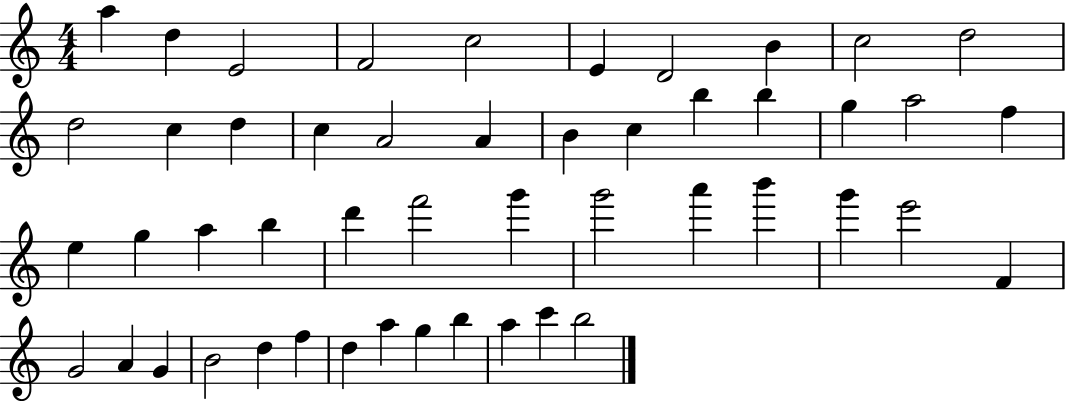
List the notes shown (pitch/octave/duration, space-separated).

A5/q D5/q E4/h F4/h C5/h E4/q D4/h B4/q C5/h D5/h D5/h C5/q D5/q C5/q A4/h A4/q B4/q C5/q B5/q B5/q G5/q A5/h F5/q E5/q G5/q A5/q B5/q D6/q F6/h G6/q G6/h A6/q B6/q G6/q E6/h F4/q G4/h A4/q G4/q B4/h D5/q F5/q D5/q A5/q G5/q B5/q A5/q C6/q B5/h